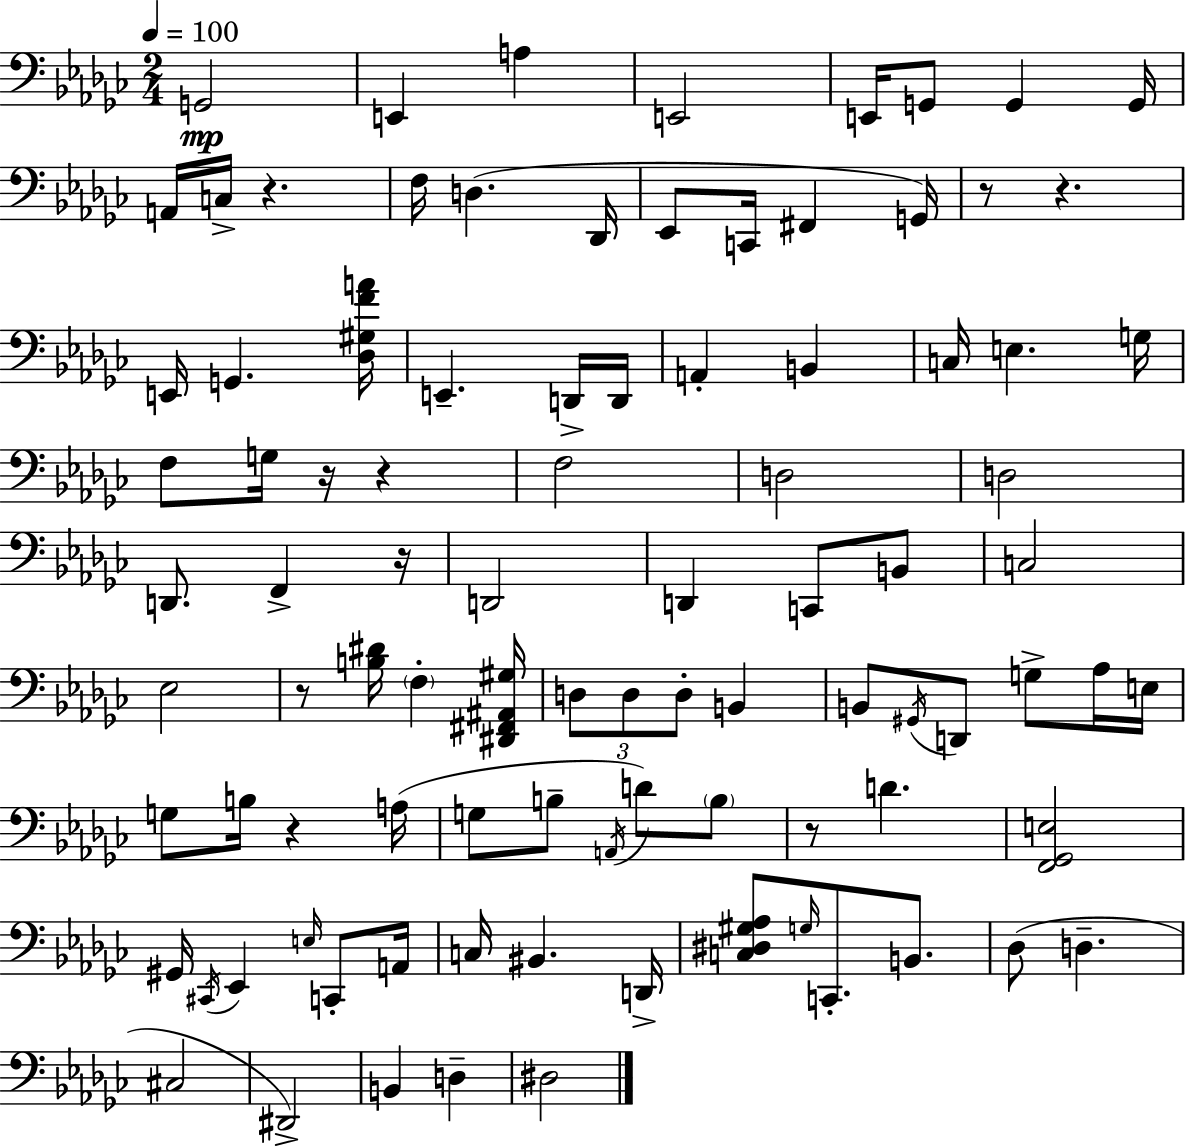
{
  \clef bass
  \numericTimeSignature
  \time 2/4
  \key ees \minor
  \tempo 4 = 100
  g,2\mp | e,4 a4 | e,2 | e,16 g,8 g,4 g,16 | \break a,16 c16-> r4. | f16 d4.( des,16 | ees,8 c,16 fis,4 g,16) | r8 r4. | \break e,16 g,4. <des gis f' a'>16 | e,4.-- d,16-> d,16 | a,4-. b,4 | c16 e4. g16 | \break f8 g16 r16 r4 | f2 | d2 | d2 | \break d,8. f,4-> r16 | d,2 | d,4 c,8 b,8 | c2 | \break ees2 | r8 <b dis'>16 \parenthesize f4-. <dis, fis, ais, gis>16 | \tuplet 3/2 { d8 d8 d8-. } b,4 | b,8 \acciaccatura { gis,16 } d,8 g8-> aes16 e16 | \break g8 b16 r4 a16( | g8 b8-- \acciaccatura { a,16 }) d'8 \parenthesize b8 | r8 d'4. | <f, ges, e>2 | \break gis,16 \acciaccatura { cis,16 } ees,4 \grace { e16 } c,8-. a,16 | c16 bis,4. d,16-> | <c dis gis aes>8 \grace { g16 } c,8.-. b,8. | des8( d4.-- | \break cis2 | dis,2->) | b,4 d4-- | dis2 | \break \bar "|."
}